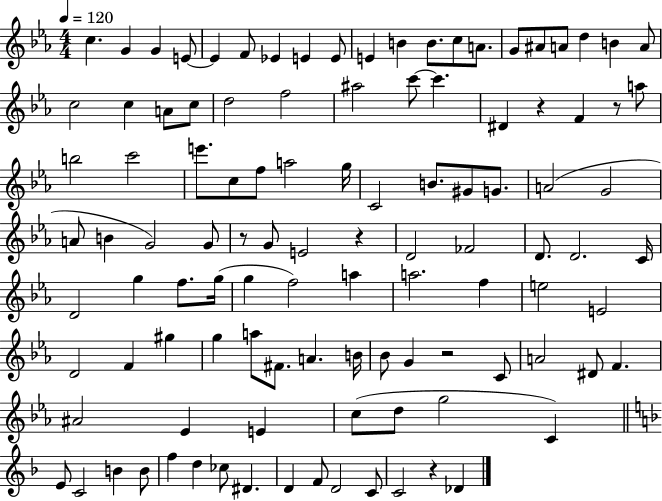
{
  \clef treble
  \numericTimeSignature
  \time 4/4
  \key ees \major
  \tempo 4 = 120
  c''4. g'4 g'4 e'8~ | e'4 f'8 ees'4 e'4 e'8 | e'4 b'4 b'8. c''8 a'8. | g'8 ais'8 a'8 d''4 b'4 a'8 | \break c''2 c''4 a'8 c''8 | d''2 f''2 | ais''2 c'''8~ c'''4. | dis'4 r4 f'4 r8 a''8 | \break b''2 c'''2 | e'''8. c''8 f''8 a''2 g''16 | c'2 b'8. gis'8 g'8. | a'2( g'2 | \break a'8 b'4 g'2) g'8 | r8 g'8 e'2 r4 | d'2 fes'2 | d'8. d'2. c'16 | \break d'2 g''4 f''8. g''16( | g''4 f''2) a''4 | a''2. f''4 | e''2 e'2 | \break d'2 f'4 gis''4 | g''4 a''8 fis'8. a'4. b'16 | bes'8 g'4 r2 c'8 | a'2 dis'8 f'4. | \break ais'2 ees'4 e'4 | c''8( d''8 g''2 c'4) | \bar "||" \break \key f \major e'8 c'2 b'4 b'8 | f''4 d''4 ces''8 dis'4. | d'4 f'8 d'2 c'8 | c'2 r4 des'4 | \break \bar "|."
}